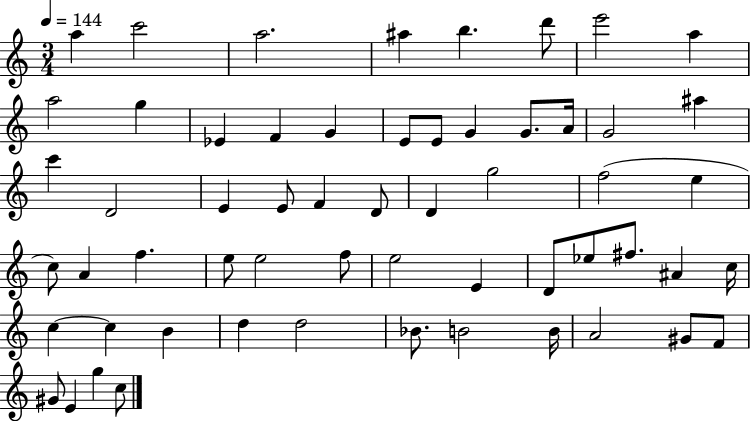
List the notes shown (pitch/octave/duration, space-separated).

A5/q C6/h A5/h. A#5/q B5/q. D6/e E6/h A5/q A5/h G5/q Eb4/q F4/q G4/q E4/e E4/e G4/q G4/e. A4/s G4/h A#5/q C6/q D4/h E4/q E4/e F4/q D4/e D4/q G5/h F5/h E5/q C5/e A4/q F5/q. E5/e E5/h F5/e E5/h E4/q D4/e Eb5/e F#5/e. A#4/q C5/s C5/q C5/q B4/q D5/q D5/h Bb4/e. B4/h B4/s A4/h G#4/e F4/e G#4/e E4/q G5/q C5/e